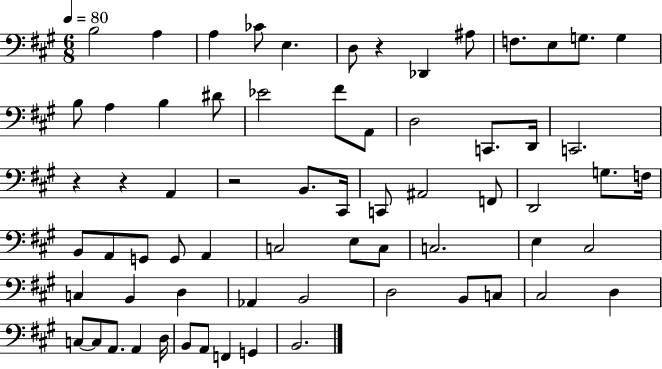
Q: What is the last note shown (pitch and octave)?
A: B2